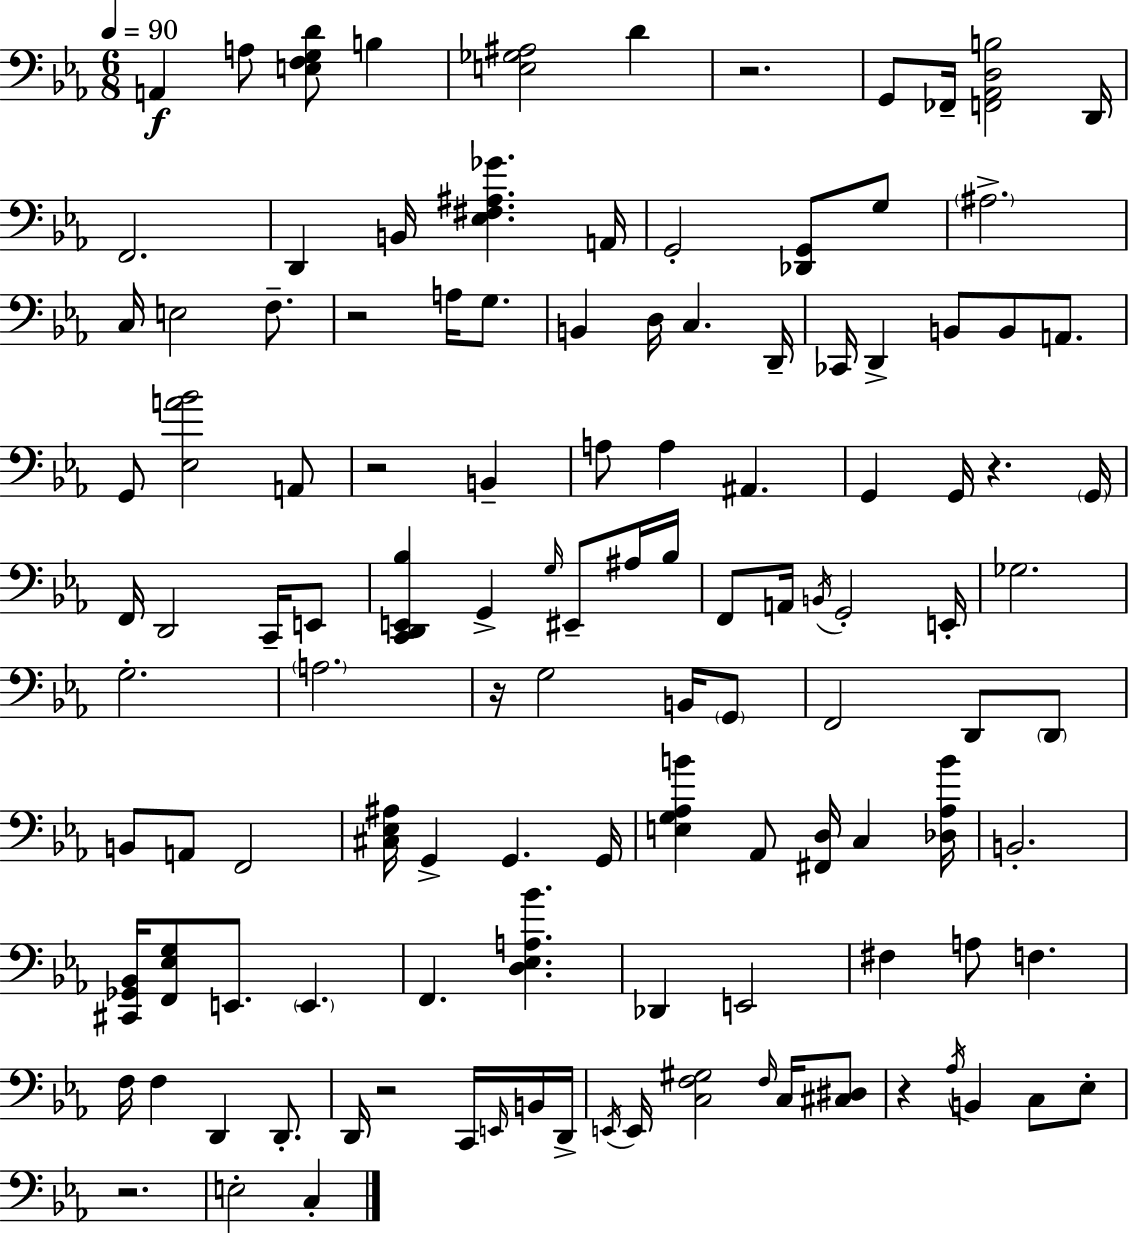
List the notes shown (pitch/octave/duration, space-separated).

A2/q A3/e [E3,F3,G3,D4]/e B3/q [E3,Gb3,A#3]/h D4/q R/h. G2/e Fb2/s [F2,Ab2,D3,B3]/h D2/s F2/h. D2/q B2/s [Eb3,F#3,A#3,Gb4]/q. A2/s G2/h [Db2,G2]/e G3/e A#3/h. C3/s E3/h F3/e. R/h A3/s G3/e. B2/q D3/s C3/q. D2/s Cb2/s D2/q B2/e B2/e A2/e. G2/e [Eb3,A4,Bb4]/h A2/e R/h B2/q A3/e A3/q A#2/q. G2/q G2/s R/q. G2/s F2/s D2/h C2/s E2/e [C2,D2,E2,Bb3]/q G2/q {G3/s} E#2/e A#3/s Bb3/s F2/e A2/s {B2/s} G2/h E2/s Gb3/h. G3/h. A3/h. R/s G3/h B2/s G2/e F2/h D2/e D2/e B2/e A2/e F2/h [C#3,Eb3,A#3]/s G2/q G2/q. G2/s [E3,G3,Ab3,B4]/q Ab2/e [F#2,D3]/s C3/q [Db3,Ab3,B4]/s B2/h. [C#2,Gb2,Bb2]/s [F2,Eb3,G3]/e E2/e. E2/q. F2/q. [D3,Eb3,A3,Bb4]/q. Db2/q E2/h F#3/q A3/e F3/q. F3/s F3/q D2/q D2/e. D2/s R/h C2/s {E2/s} B2/s D2/s {E2/s} E2/s [C3,F3,G#3]/h {F3/s} C3/s [C#3,D#3]/e R/q {Ab3/s} B2/q C3/e Eb3/e R/h. E3/h C3/q